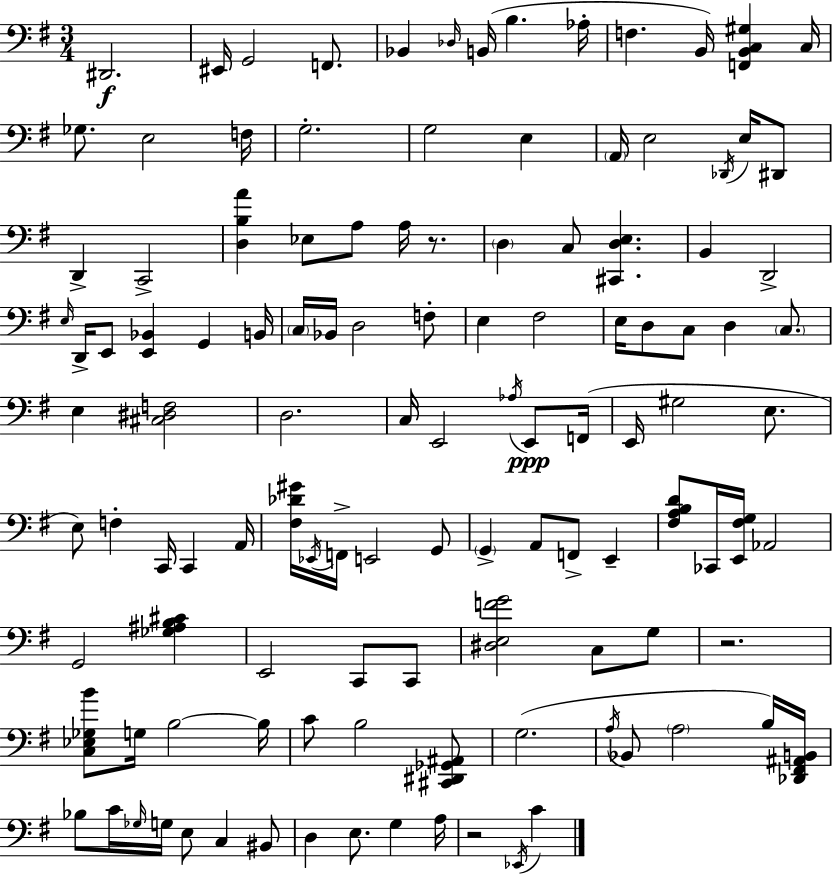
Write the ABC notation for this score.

X:1
T:
M:3/4
L:1/8
K:G clef=bass
!f!^D,,6 | ^E,,/2 G,,4 =F,,3/2 | _B,,2 {_D,/2} (=B,,/2 =B,3 ._A,/2 | =F,3 B,,/2) [=F,,B,,C,^G,]2 C,/2 |
_G,3/2 E,4 =F,/2 | .G,6 | G,4 E,2 | A,,/2 E,4 {/_D,,/2} E,/2 ^D,, |
!accent!D,,2 !accent!C,,4 | [D,B,A]2 _E, A, A,/2 z3/2 | D,2 C, [^C,,D,E,]3 | B,,2 !accent!D,,4 |
{E,/2} !accent!D,,/2 E,, [E,,_B,,]2 G,,2 =B,,/2 | C,/2 _B,,/2 D,4 .=F, | E,2 F,4 | E,/2 D, C, D,2 C,3/2 |
E,2 [^C,^D,=F,]4 | D,6 | C,/2 E,,4 {/_A,/2} !ppp!E,, (=F,,/2 | E,,/2 ^G,4 E,3/2 |
E,) .=F,2 C,,/2 C,,2 A,,/2 | [F,_D^G]/2 {/_E,,/2} !accent!=F,,/2 =E,,4 =G,, | !accent!G,,2 A,, !accent!=F,, !tenuto!E,,2 | [F,A,B,D] _C,,/2 [E,,F,G,]/2 _A,,4 |
G,,4 [_G,^A,B,^C]2 | E,,4 C,, C,, | [^D,E,=FG]4 C, G, | z6 |
[C,_E,_G,B] =G,/2 B,4- B,/2 | C B,4 [^C,,^D,,_G,,^A,,] | (G,6 | {/A,/2} _B,, A,4 =B,/2) [_D,,F,,^A,,=B,,]/2 |
_B, C/2 {_G,/2} =G,/2 E, C,2 ^B,, | D,2 E,3/2 G,2 A,/2 | z4 {/_E,,/2} C2 |]